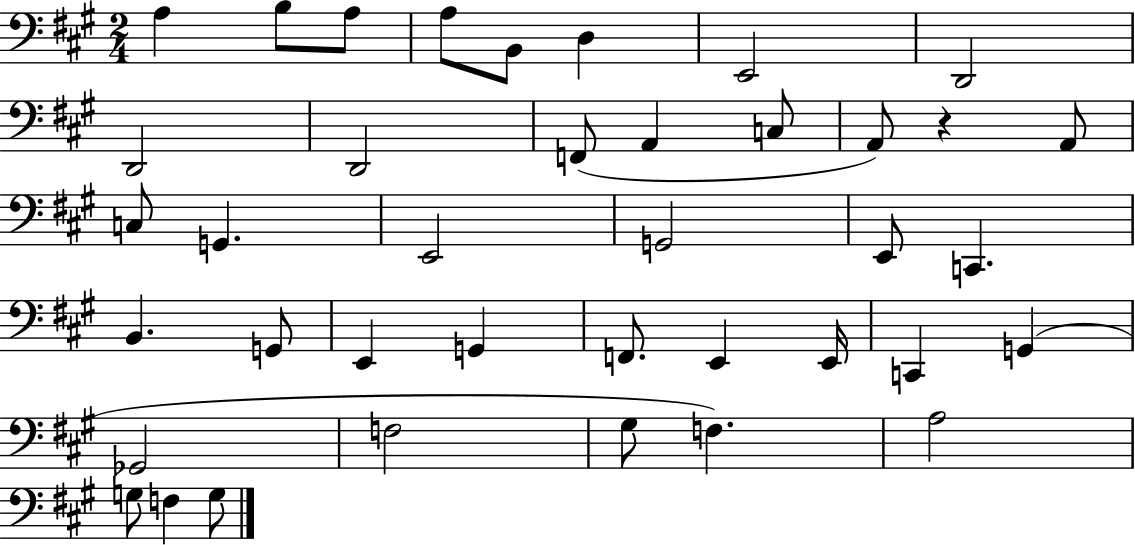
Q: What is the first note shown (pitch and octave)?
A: A3